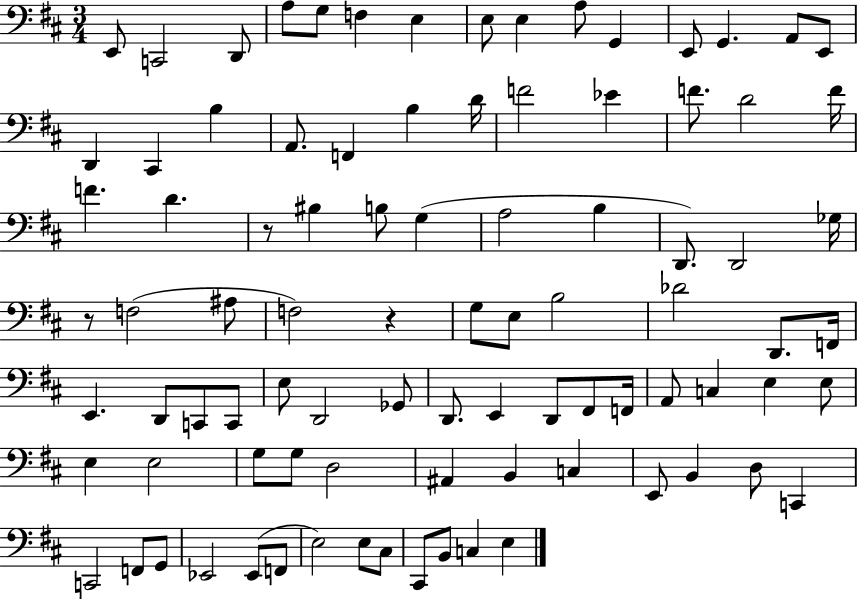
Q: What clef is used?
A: bass